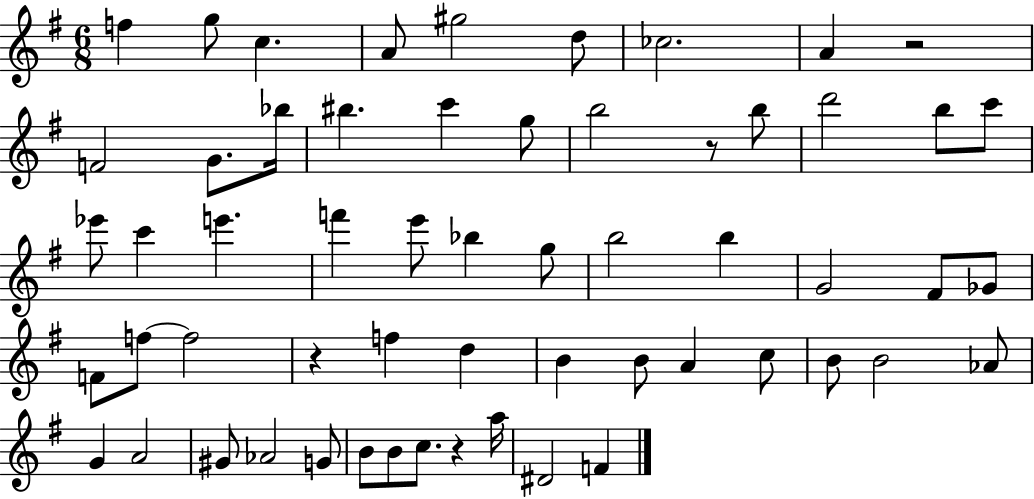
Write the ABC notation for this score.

X:1
T:
M:6/8
L:1/8
K:G
=f2 g c3 | A ^g4 d | _c6 | A2 z4 |
=F4 G3/2 _b/2 | ^b3 c'2 g | b4 z b | d'4 b c' |
_e' c'2 =e'3 | =f'2 e' _b2 g | b4 b2 | G4 F _G |
=F =f- =f4 | z2 =f2 d2 | B2 B A2 c | B B4 _A |
G2 A4 | ^G _A4 =G | B B c3/2 z2 a/2 | ^D4 =F2 |]